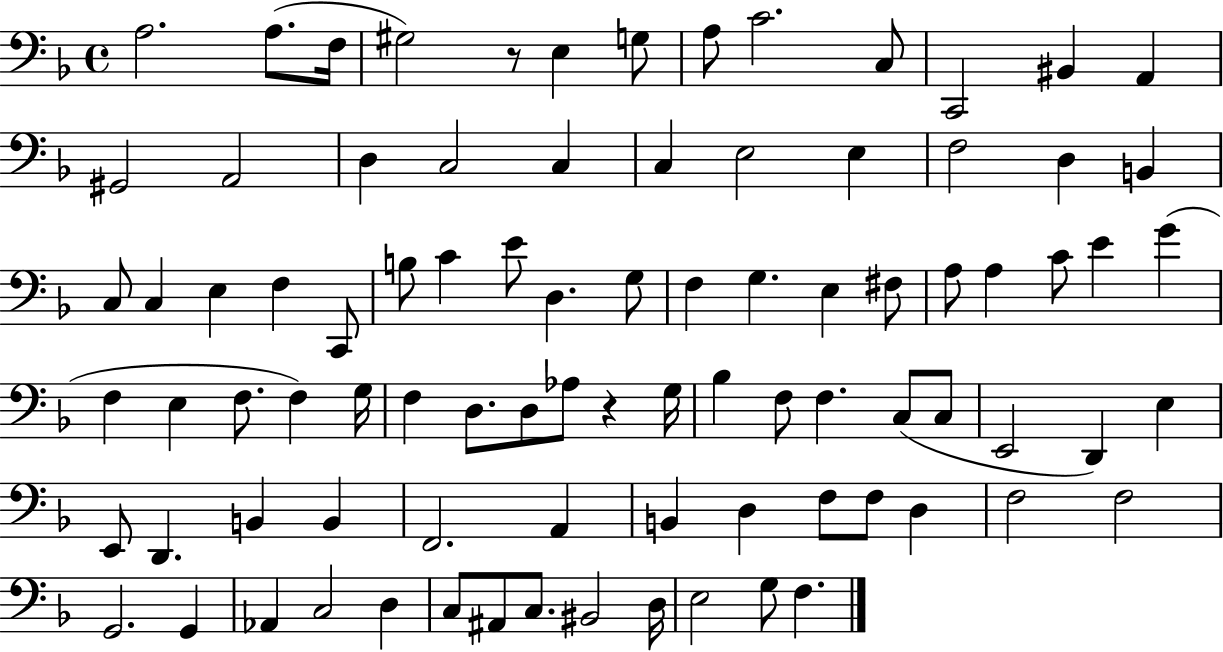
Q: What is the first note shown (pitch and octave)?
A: A3